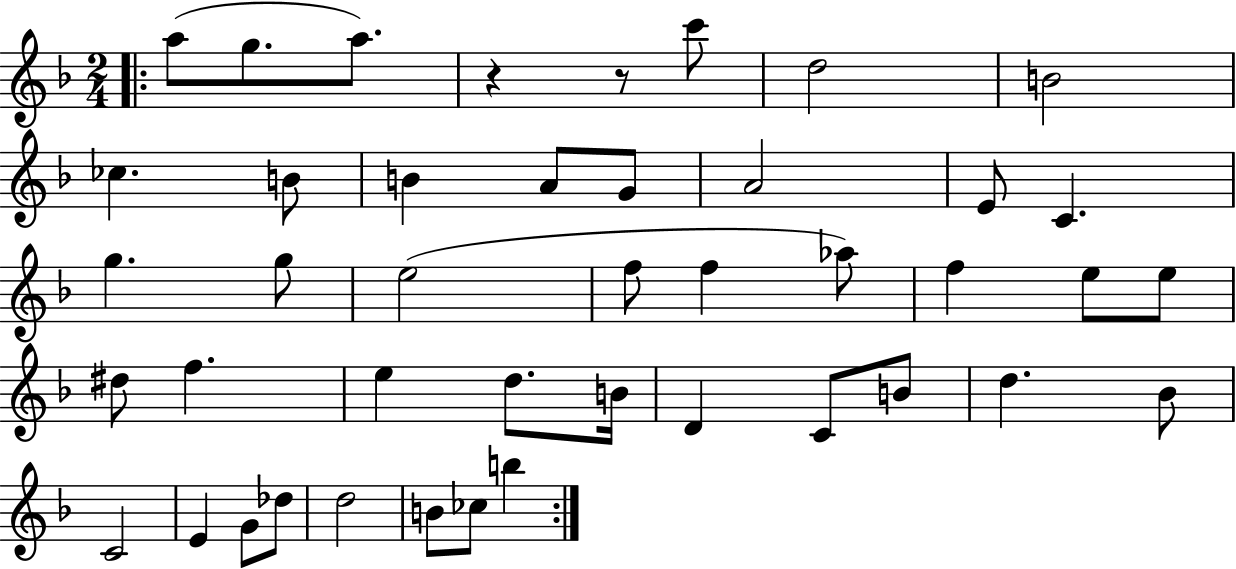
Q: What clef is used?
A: treble